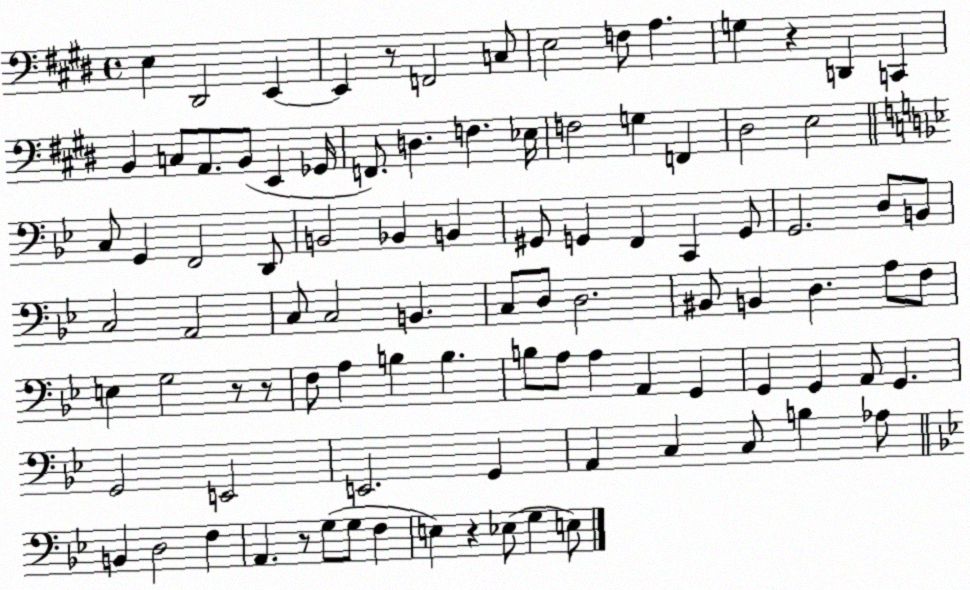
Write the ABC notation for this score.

X:1
T:
M:C
L:1/8
K:E clef=bass
E,2 D,,4 E,,2- | E,,2 z =F,,4 =C, | E,4 =F, A,3 | =G,2 z2 =D,,2 =C,,2 |
B,,2 =C, A,,3/2 (B,, E,,2 _G,,/2 | =F,,3/2) =D,3 =F,3 _E,/2 | =F,4 =G,2 =F,,2 | D,4 E,4 ||
K:Gm clef=bass
C, G,,2 F,,4 D,, | =B,,4 _B,,2 =B,,2 | ^G,, =G,,2 F,,2 C,,2 =G,, | G,,6 D, =B,, |
C,4 A,,4 | C, C,4 =B,,3 | C, D, D,6 | ^B,, =B,,2 D,3 A, F, |
=E,2 G,4 z z | F, A,2 =B,2 =B,3 | =B, A, A,2 A,,2 G,,2 | G,,2 G,,2 A,, G,,3 |
G,,4 =E,,4 | =E,,6 G,,2 | A,,2 C,2 C, =B,2 _A, ||
K:Gm clef=bass
=B,,2 D,4 F,2 | A,,3 z (G, G, F,2 | =E,2) z2 (_E, G,2 =E,) |]